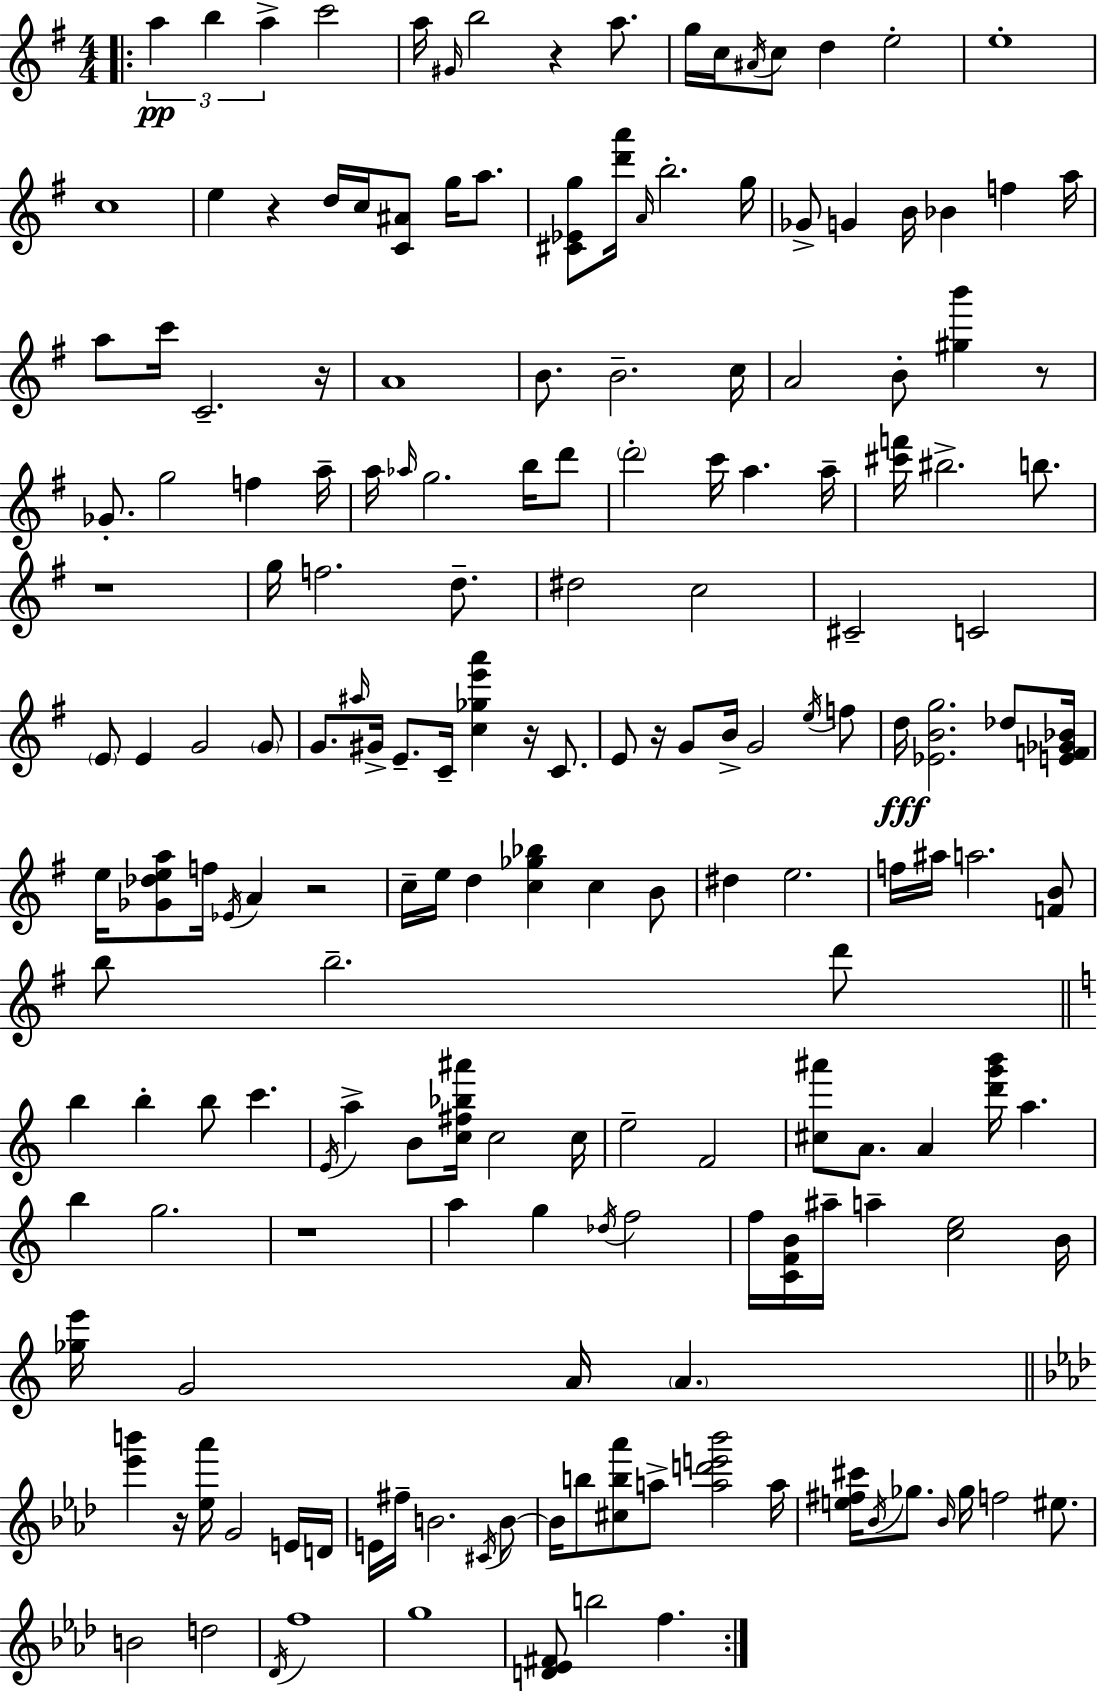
{
  \clef treble
  \numericTimeSignature
  \time 4/4
  \key e \minor
  \repeat volta 2 { \bar ".|:" \tuplet 3/2 { a''4\pp b''4 a''4-> } c'''2 | a''16 \grace { gis'16 } b''2 r4 a''8. | g''16 c''16 \acciaccatura { ais'16 } c''8 d''4 e''2-. | e''1-. | \break c''1 | e''4 r4 d''16 c''16 <c' ais'>8 g''16 a''8. | <cis' ees' g''>8 <d''' a'''>16 \grace { a'16 } b''2.-. g''16 | ges'8-> g'4 b'16 bes'4 f''4 a''16 | \break a''8 c'''16 c'2.-- r16 | a'1 | b'8. b'2.-- c''16 | a'2 b'8-. <gis'' b'''>4 r8 | \break ges'8.-. g''2 f''4 a''16-- | a''16 \grace { aes''16 } g''2. b''16 d'''8 | \parenthesize d'''2-. c'''16 a''4. a''16-- | <cis''' f'''>16 bis''2.-> b''8. | \break r1 | g''16 f''2. d''8.-- | dis''2 c''2 | cis'2-- c'2 | \break \parenthesize e'8 e'4 g'2 \parenthesize g'8 | g'8. \grace { ais''16 } gis'16-> e'8.-- c'16-- <c'' ges'' e''' a'''>4 r16 c'8. | e'8 r16 g'8 b'16-> g'2 \acciaccatura { e''16 } f''8 | d''16\fff <ees' b' g''>2. des''8 <e' f' ges' bes'>16 | \break e''16 <ges' des'' e'' a''>8 f''16 \acciaccatura { ees'16 } a'4 r2 | c''16-- e''16 d''4 <c'' ges'' bes''>4 c''4 b'8 | dis''4 e''2. | f''16 ais''16 a''2. <f' b'>8 | \break b''8 b''2.-- d'''8 | \bar "||" \break \key c \major b''4 b''4-. b''8 c'''4. | \acciaccatura { e'16 } a''4-> b'8 <c'' fis'' bes'' ais'''>16 c''2 c''16 | e''2-- f'2 | <cis'' ais'''>8 a'8. a'4 <d''' g''' b'''>16 a''4. | \break b''4 g''2. | r1 | a''4 g''4 \acciaccatura { des''16 } f''2 | f''16 <c' f' b'>16 ais''16-- a''4-- <c'' e''>2 b'16 | \break <ges'' e'''>16 g'2 a'16 \parenthesize a'4. | \bar "||" \break \key aes \major <ees''' b'''>4 r16 <ees'' aes'''>16 g'2 e'16 d'16 | e'16 fis''16-- b'2. \acciaccatura { cis'16 } b'8~ | b'16 b''8 <cis'' b'' aes'''>8 a''8-> <a'' d''' e''' bes'''>2 a''16 | <e'' fis'' cis'''>16 \acciaccatura { bes'16 } ges''8. \grace { bes'16 } ges''16 f''2 eis''8. | \break b'2 d''2 | \acciaccatura { des'16 } f''1 | g''1 | <d' ees' fis'>8 b''2 f''4. | \break }
}